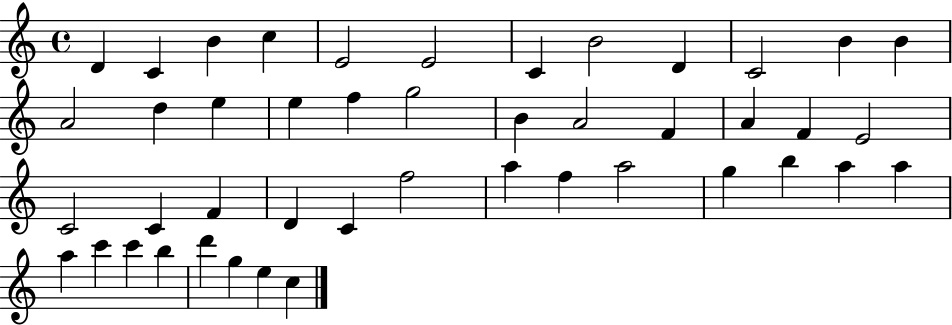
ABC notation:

X:1
T:
M:C
L:1/8
K:C
D2 C2 B2 c2 | E4 E4 | C2 B4 D2 | C4 B2 B2 |
A4 d2 e2 | e2 f2 g4 | B2 A4 F2 | A2 F2 E4 |
C4 C2 F2 | D2 C2 f4 | a2 f2 a4 | g2 b2 a2 a2 |
a2 c'2 c'2 b2 | d'2 g2 e2 c2 |]